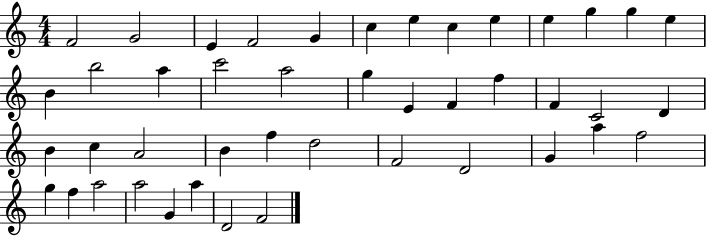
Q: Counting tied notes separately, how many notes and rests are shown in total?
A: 44